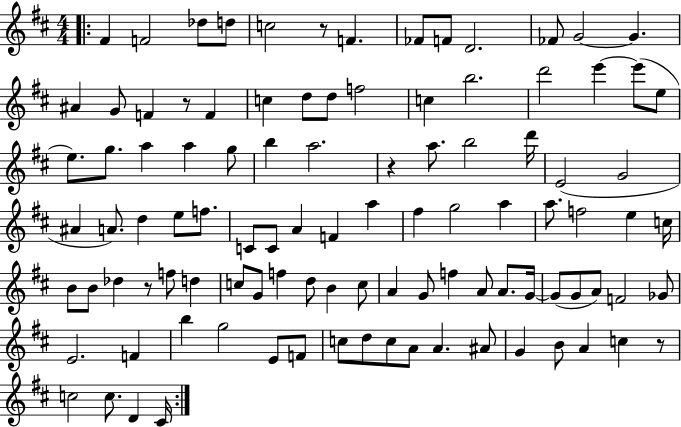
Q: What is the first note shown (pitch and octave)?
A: F#4